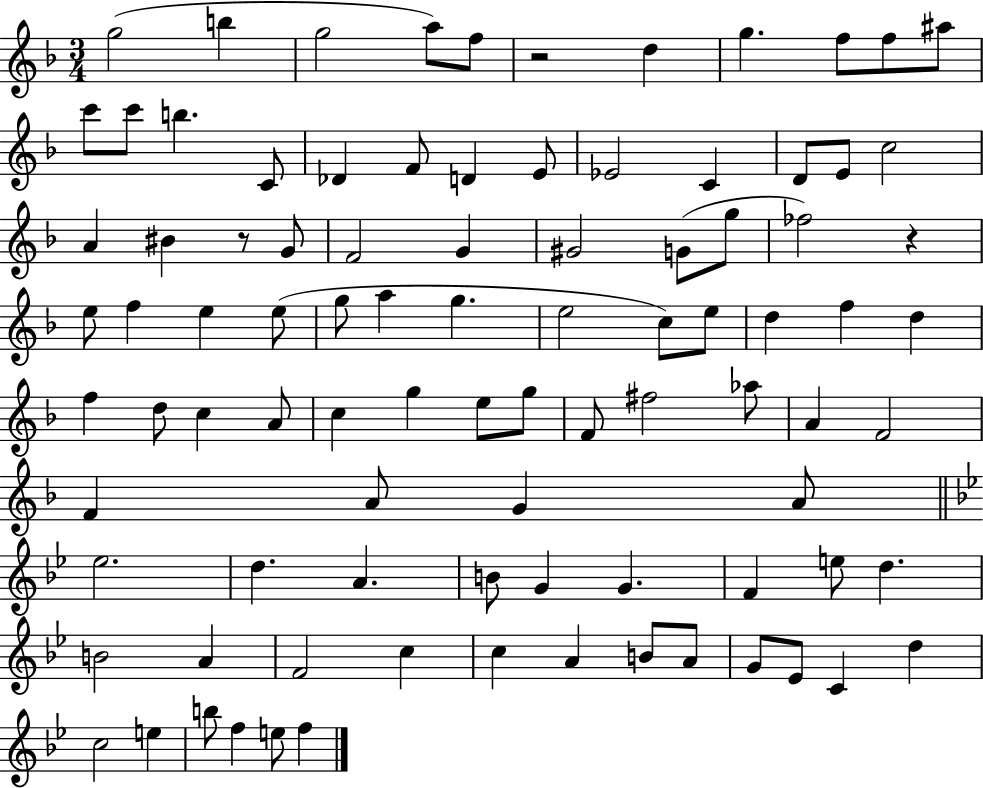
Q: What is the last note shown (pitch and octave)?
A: F5